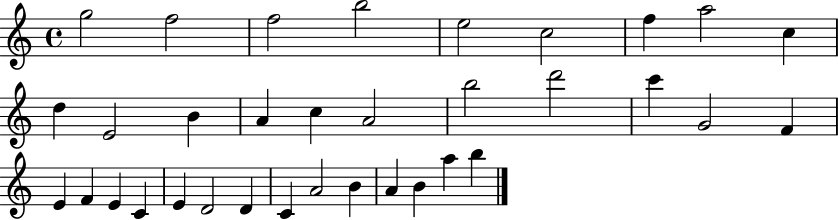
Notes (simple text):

G5/h F5/h F5/h B5/h E5/h C5/h F5/q A5/h C5/q D5/q E4/h B4/q A4/q C5/q A4/h B5/h D6/h C6/q G4/h F4/q E4/q F4/q E4/q C4/q E4/q D4/h D4/q C4/q A4/h B4/q A4/q B4/q A5/q B5/q